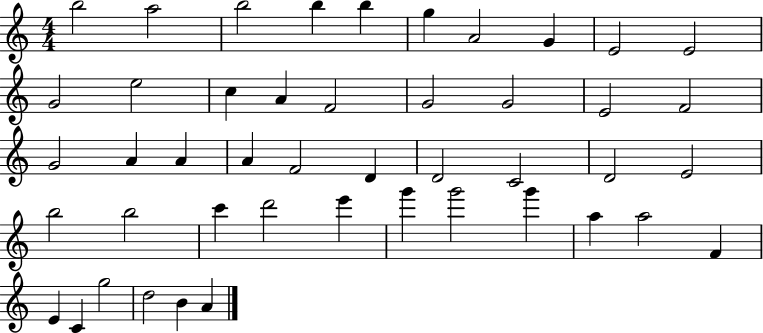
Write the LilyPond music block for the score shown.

{
  \clef treble
  \numericTimeSignature
  \time 4/4
  \key c \major
  b''2 a''2 | b''2 b''4 b''4 | g''4 a'2 g'4 | e'2 e'2 | \break g'2 e''2 | c''4 a'4 f'2 | g'2 g'2 | e'2 f'2 | \break g'2 a'4 a'4 | a'4 f'2 d'4 | d'2 c'2 | d'2 e'2 | \break b''2 b''2 | c'''4 d'''2 e'''4 | g'''4 g'''2 g'''4 | a''4 a''2 f'4 | \break e'4 c'4 g''2 | d''2 b'4 a'4 | \bar "|."
}